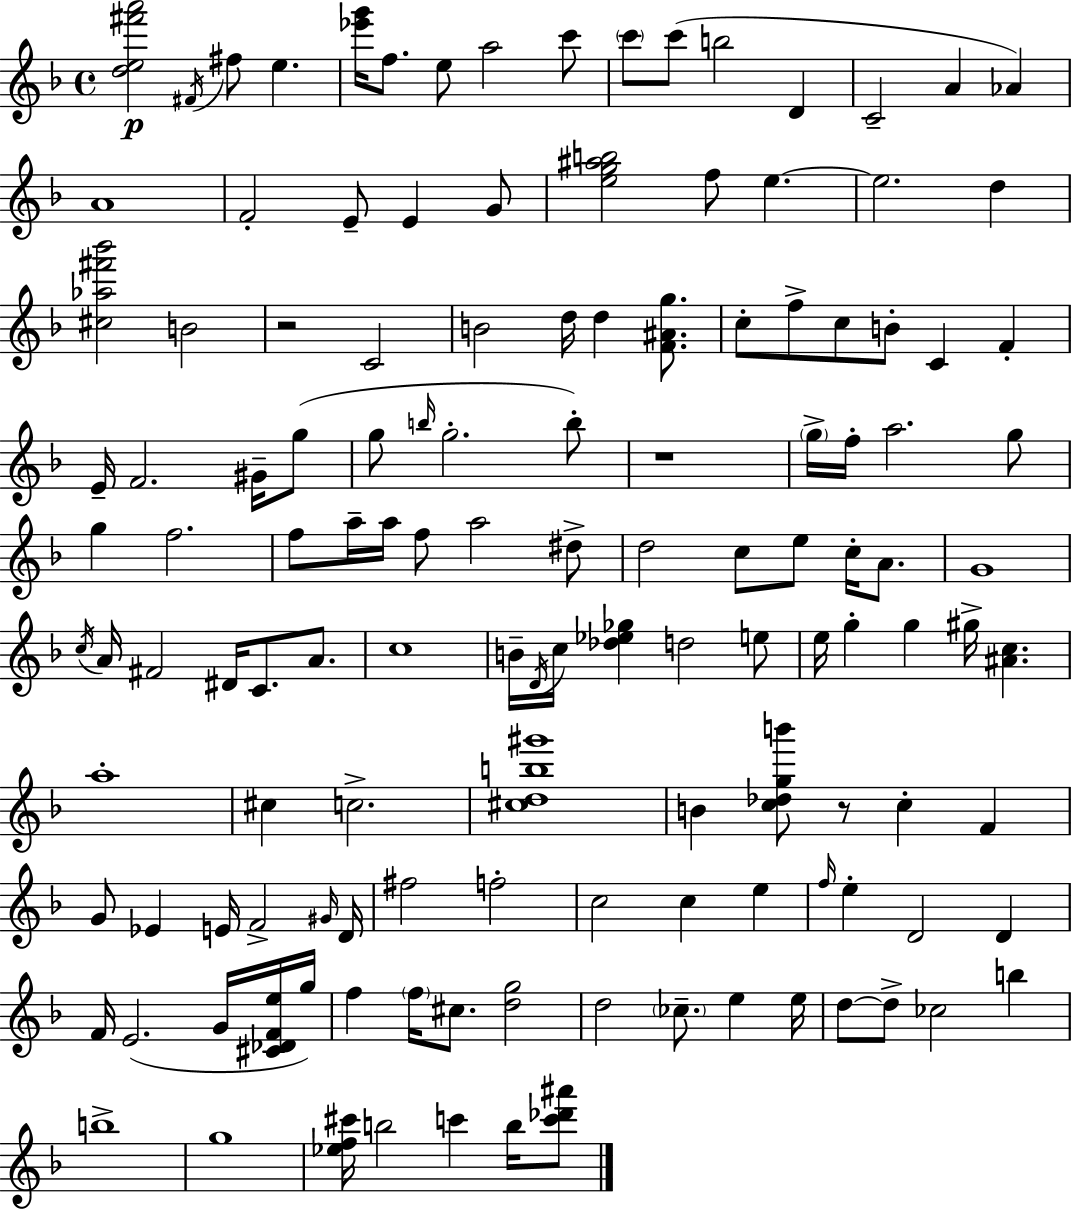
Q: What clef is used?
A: treble